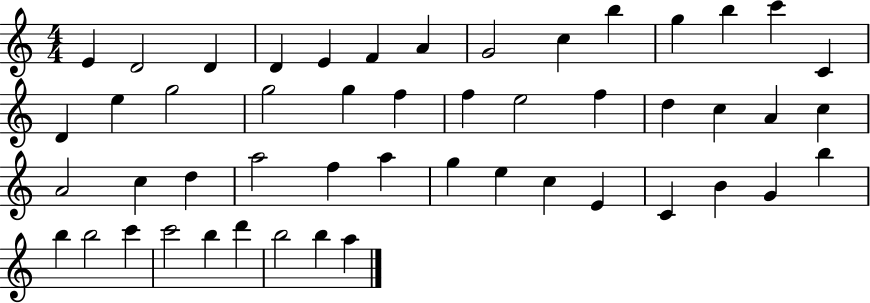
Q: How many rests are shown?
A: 0